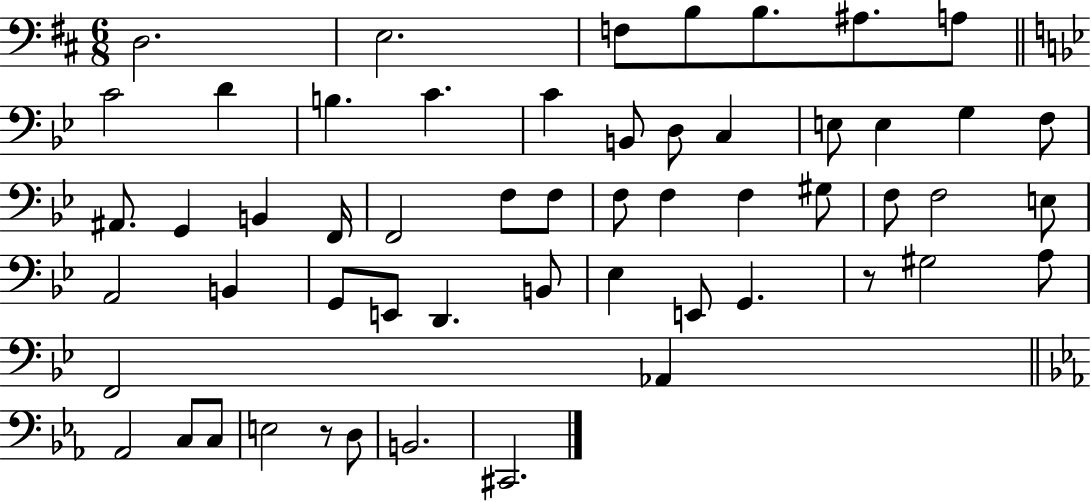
{
  \clef bass
  \numericTimeSignature
  \time 6/8
  \key d \major
  d2. | e2. | f8 b8 b8. ais8. a8 | \bar "||" \break \key g \minor c'2 d'4 | b4. c'4. | c'4 b,8 d8 c4 | e8 e4 g4 f8 | \break ais,8. g,4 b,4 f,16 | f,2 f8 f8 | f8 f4 f4 gis8 | f8 f2 e8 | \break a,2 b,4 | g,8 e,8 d,4. b,8 | ees4 e,8 g,4. | r8 gis2 a8 | \break f,2 aes,4 | \bar "||" \break \key ees \major aes,2 c8 c8 | e2 r8 d8 | b,2. | cis,2. | \break \bar "|."
}